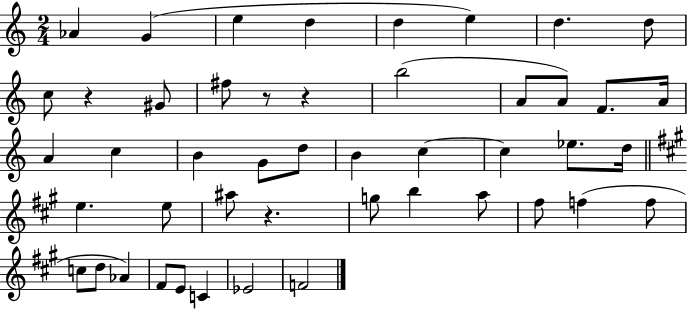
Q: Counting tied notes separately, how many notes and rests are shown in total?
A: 47